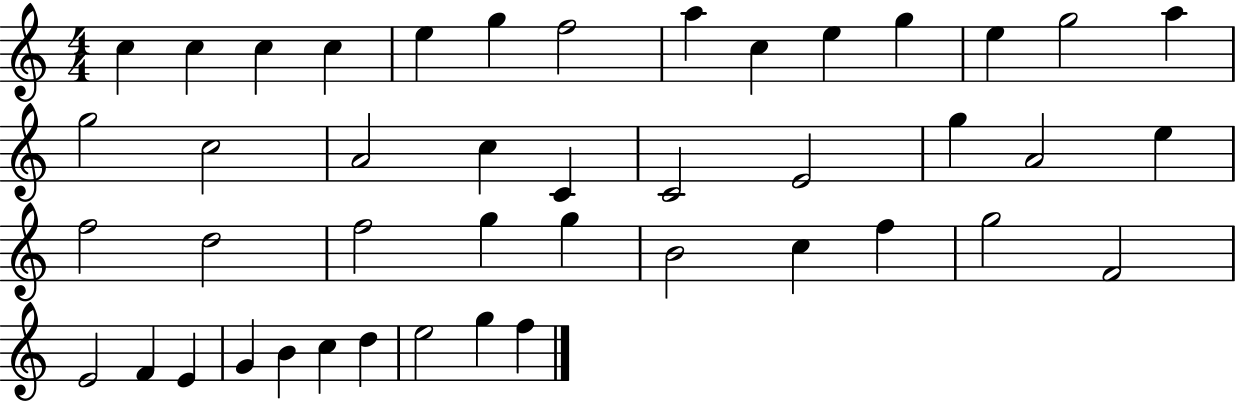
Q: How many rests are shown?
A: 0